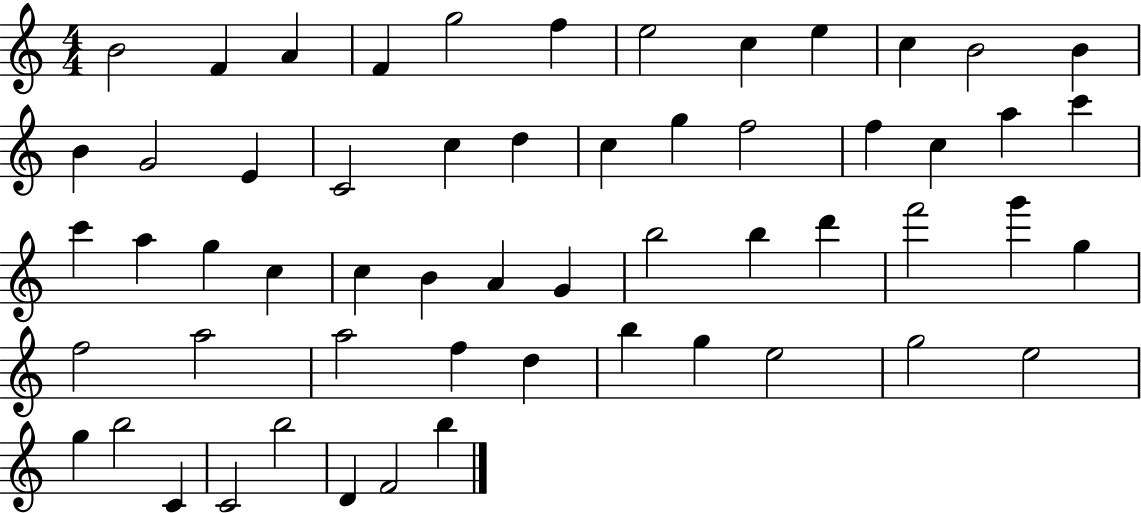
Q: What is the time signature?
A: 4/4